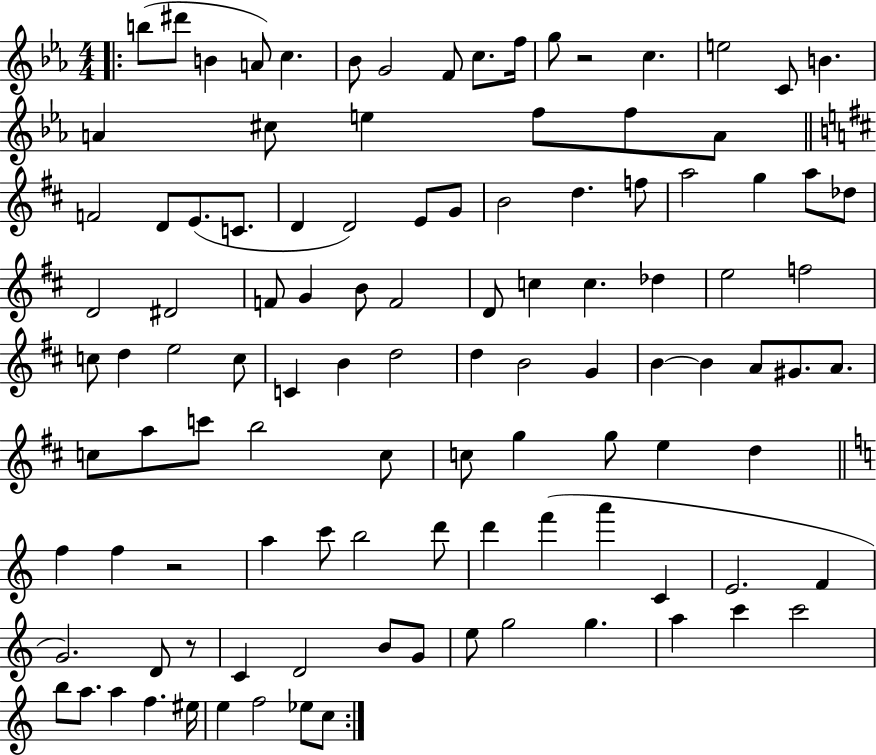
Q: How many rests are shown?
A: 3